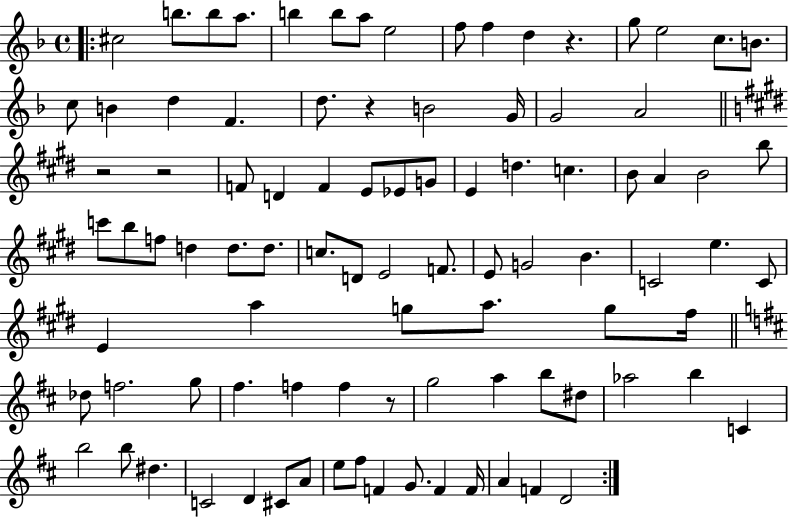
{
  \clef treble
  \time 4/4
  \defaultTimeSignature
  \key f \major
  \repeat volta 2 { \bar ".|:" cis''2 b''8. b''8 a''8. | b''4 b''8 a''8 e''2 | f''8 f''4 d''4 r4. | g''8 e''2 c''8. b'8. | \break c''8 b'4 d''4 f'4. | d''8. r4 b'2 g'16 | g'2 a'2 | \bar "||" \break \key e \major r2 r2 | f'8 d'4 f'4 e'8 ees'8 g'8 | e'4 d''4. c''4. | b'8 a'4 b'2 b''8 | \break c'''8 b''8 f''8 d''4 d''8. d''8. | c''8. d'8 e'2 f'8. | e'8 g'2 b'4. | c'2 e''4. c'8 | \break e'4 a''4 g''8 a''8. g''8 fis''16 | \bar "||" \break \key d \major des''8 f''2. g''8 | fis''4. f''4 f''4 r8 | g''2 a''4 b''8 dis''8 | aes''2 b''4 c'4 | \break b''2 b''8 dis''4. | c'2 d'4 cis'8 a'8 | e''8 fis''8 f'4 g'8. f'4 f'16 | a'4 f'4 d'2 | \break }
}